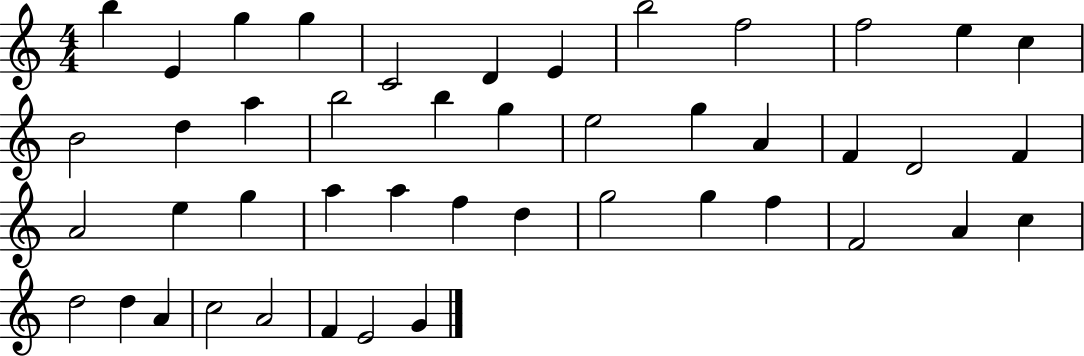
X:1
T:
M:4/4
L:1/8
K:C
b2 E2 g2 g2 | C4 D2 E2 | b4 f4 | f4 e2 c2 |
B4 d2 a2 | b4 b2 g2 | e4 g2 A2 | F2 D4 F2 |
A4 e2 g2 | a2 a2 f2 d2 | g4 g2 f2 | F4 A2 c2 |
d4 d2 A2 | c4 A4 | F2 E4 G2 |]